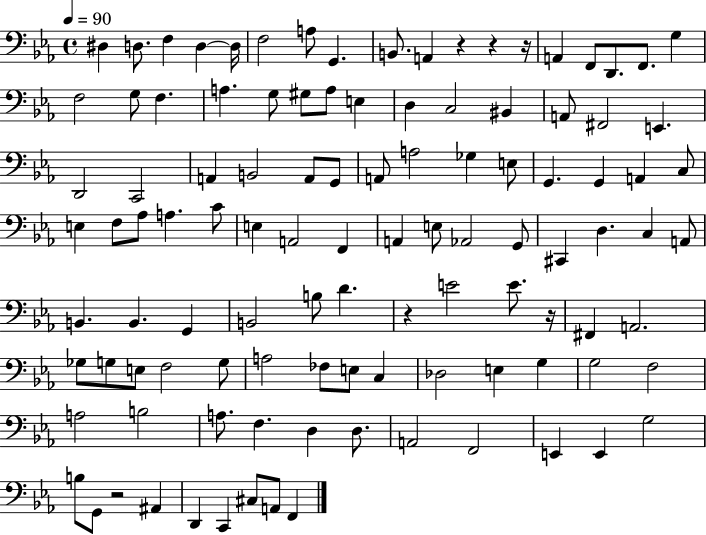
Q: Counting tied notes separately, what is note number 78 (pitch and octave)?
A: C3